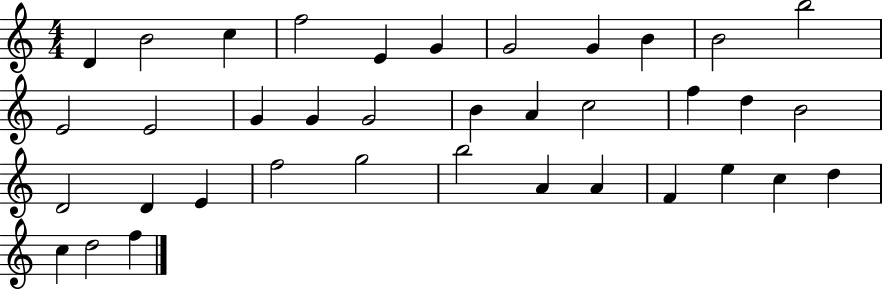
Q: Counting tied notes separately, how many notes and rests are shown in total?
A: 37